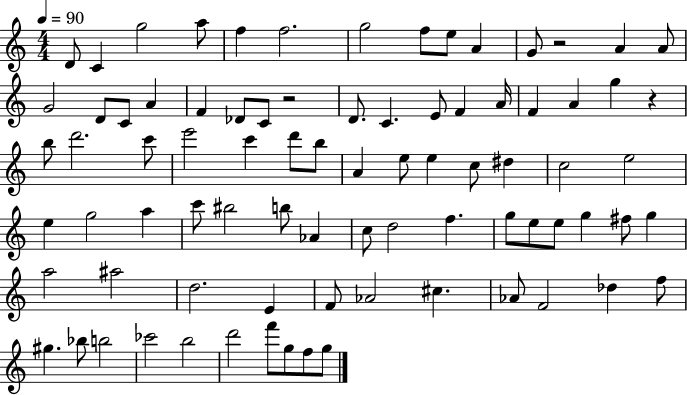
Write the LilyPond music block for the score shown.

{
  \clef treble
  \numericTimeSignature
  \time 4/4
  \key c \major
  \tempo 4 = 90
  d'8 c'4 g''2 a''8 | f''4 f''2. | g''2 f''8 e''8 a'4 | g'8 r2 a'4 a'8 | \break g'2 d'8 c'8 a'4 | f'4 des'8 c'8 r2 | d'8. c'4. e'8 f'4 a'16 | f'4 a'4 g''4 r4 | \break b''8 d'''2. c'''8 | e'''2 c'''4 d'''8 b''8 | a'4 e''8 e''4 c''8 dis''4 | c''2 e''2 | \break e''4 g''2 a''4 | c'''8 bis''2 b''8 aes'4 | c''8 d''2 f''4. | g''8 e''8 e''8 g''4 fis''8 g''4 | \break a''2 ais''2 | d''2. e'4 | f'8 aes'2 cis''4. | aes'8 f'2 des''4 f''8 | \break gis''4. bes''8 b''2 | ces'''2 b''2 | d'''2 f'''8 g''8 f''8 g''8 | \bar "|."
}